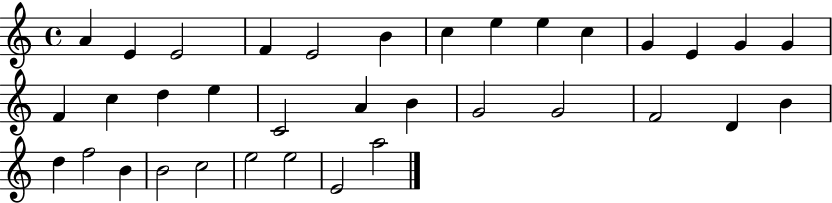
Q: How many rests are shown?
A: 0